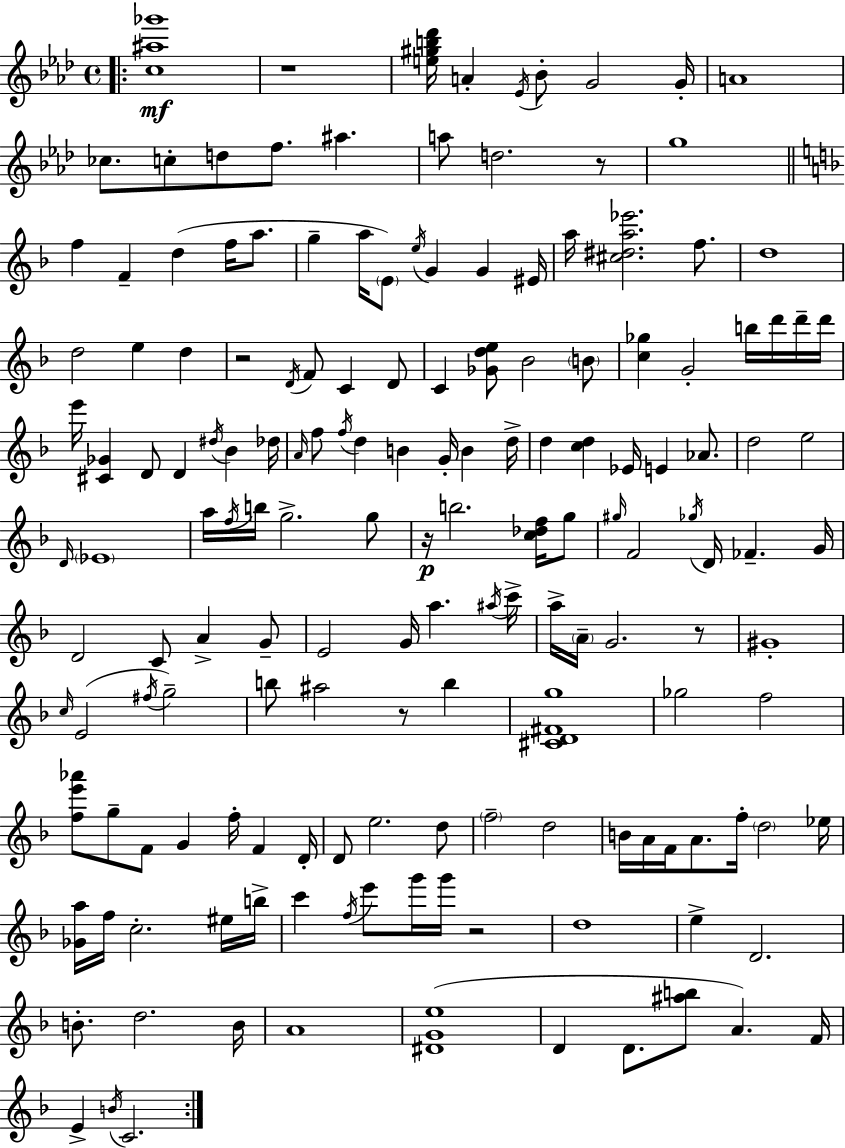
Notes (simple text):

[C5,A#5,Gb6]/w R/w [E5,G#5,B5,Db6]/s A4/q {Eb4/s} Bb4/e G4/h G4/s A4/w Cb5/e. C5/e D5/e F5/e. A#5/q. A5/e D5/h. R/e G5/w F5/q F4/q D5/q F5/s A5/e. G5/q A5/s E4/e {E5/s} G4/q G4/q E#4/s A5/s [C#5,D#5,A5,Eb6]/h. F5/e. D5/w D5/h E5/q D5/q R/h {D4/s} F4/e C4/q D4/e C4/q [Gb4,D5,E5]/e Bb4/h B4/e [C5,Gb5]/q G4/h B5/s D6/s D6/s D6/s E6/s [C#4,Gb4]/q D4/e D4/q {D#5/s} Bb4/q Db5/s {A4/s} F5/e {F5/s} D5/q B4/q G4/s B4/q D5/s D5/q [C5,D5]/q Eb4/s E4/q Ab4/e. D5/h E5/h {D4/s} Eb4/w A5/s {F5/s} B5/s G5/h. G5/e R/s B5/h. [C5,Db5,F5]/s G5/e {G#5/s} F4/h {Gb5/s} D4/s Fb4/q. G4/s D4/h C4/e A4/q G4/e E4/h G4/s A5/q. {A#5/s} C6/s A5/s A4/s G4/h. R/e G#4/w {C5/s} E4/h {F#5/s} G5/h B5/e A#5/h R/e B5/q [C#4,D4,F#4,G5]/w Gb5/h F5/h [F5,E6,Ab6]/e G5/e F4/e G4/q F5/s F4/q D4/s D4/e E5/h. D5/e F5/h D5/h B4/s A4/s F4/s A4/e. F5/s D5/h Eb5/s [Gb4,A5]/s F5/s C5/h. E#5/s B5/s C6/q {F5/s} E6/e G6/s G6/s R/h D5/w E5/q D4/h. B4/e. D5/h. B4/s A4/w [D#4,G4,E5]/w D4/q D4/e. [A#5,B5]/e A4/q. F4/s E4/q {B4/s} C4/h.